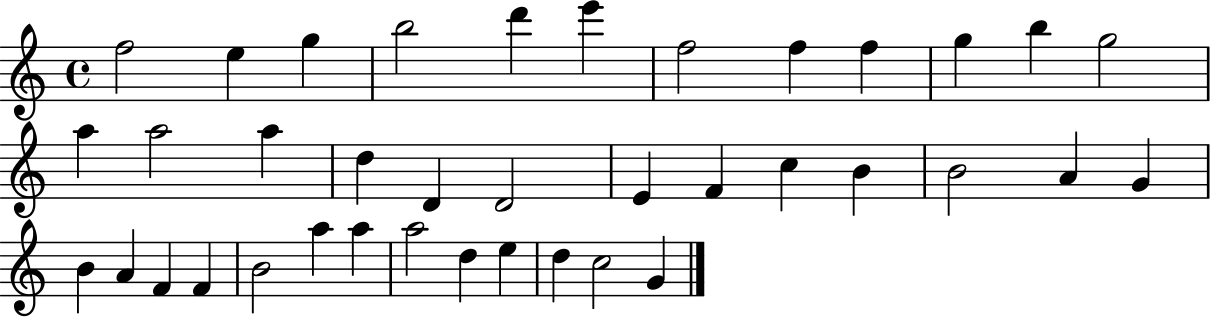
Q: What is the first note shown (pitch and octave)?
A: F5